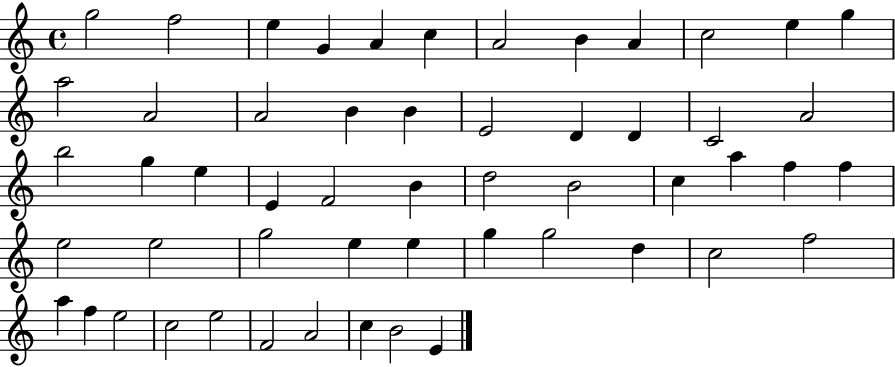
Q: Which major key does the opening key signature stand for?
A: C major